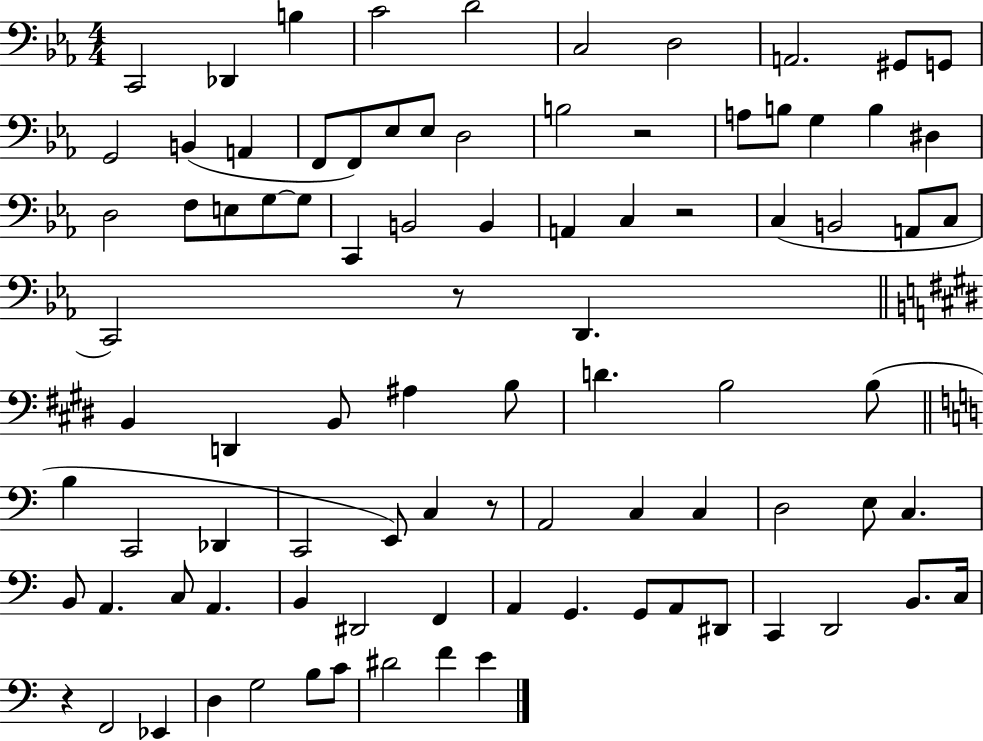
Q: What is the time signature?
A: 4/4